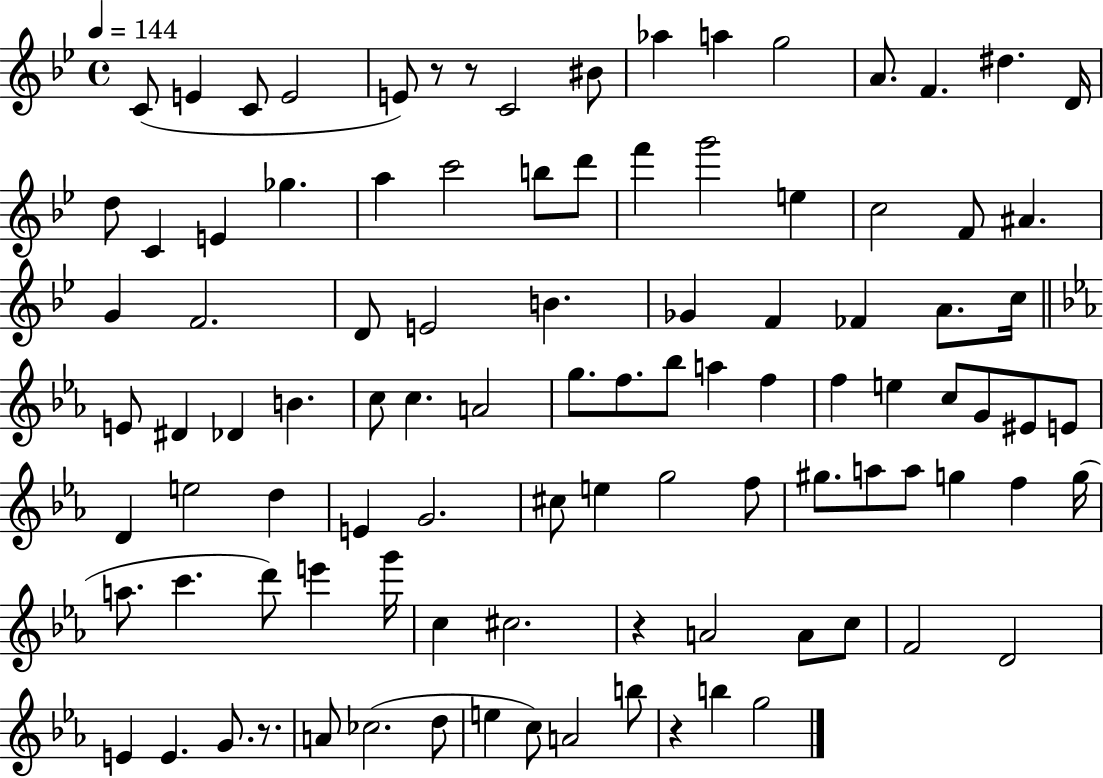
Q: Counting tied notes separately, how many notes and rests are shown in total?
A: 100